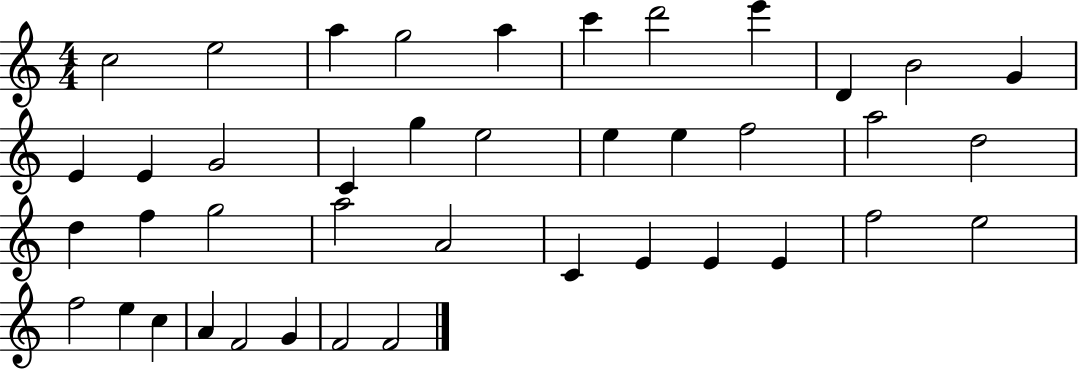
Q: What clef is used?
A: treble